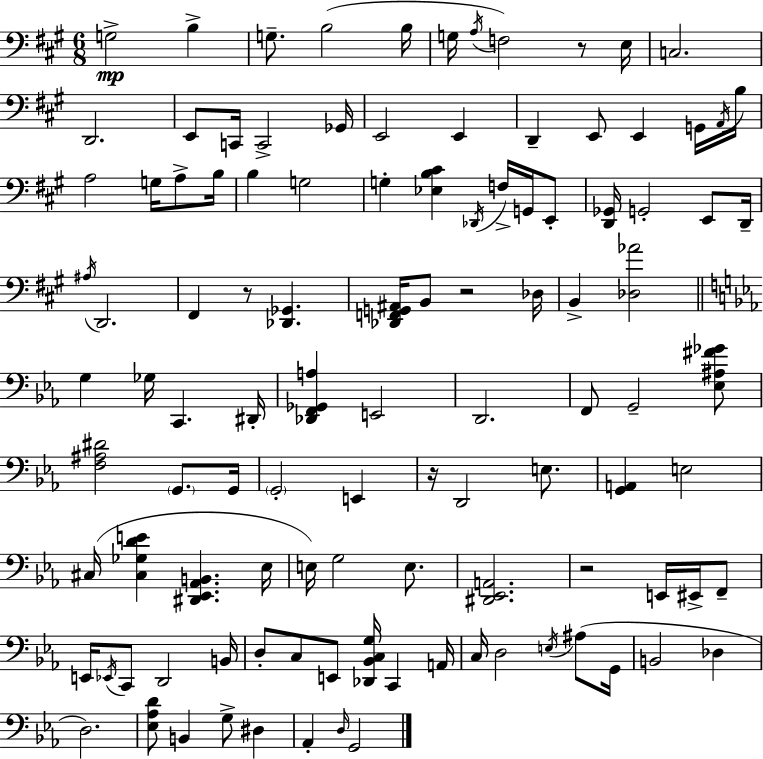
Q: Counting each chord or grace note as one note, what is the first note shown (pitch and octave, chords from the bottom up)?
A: G3